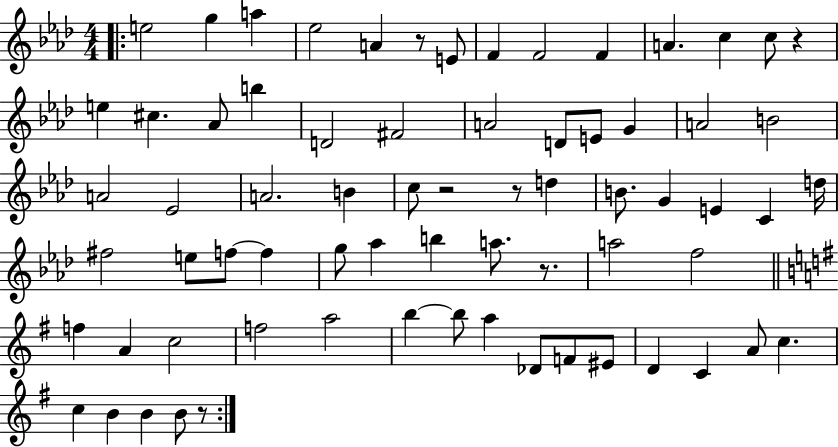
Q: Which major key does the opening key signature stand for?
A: Ab major